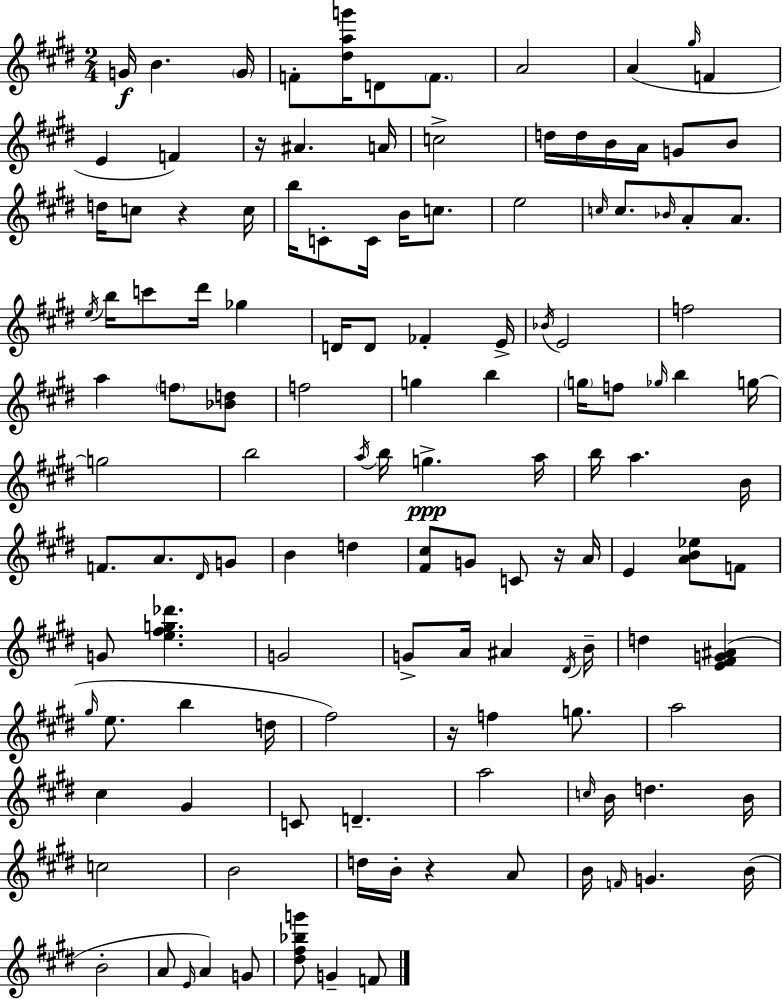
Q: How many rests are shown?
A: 5